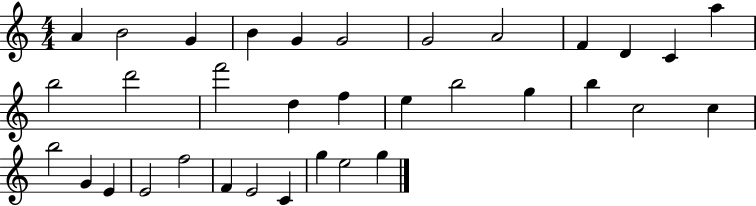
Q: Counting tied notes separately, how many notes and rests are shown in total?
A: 34